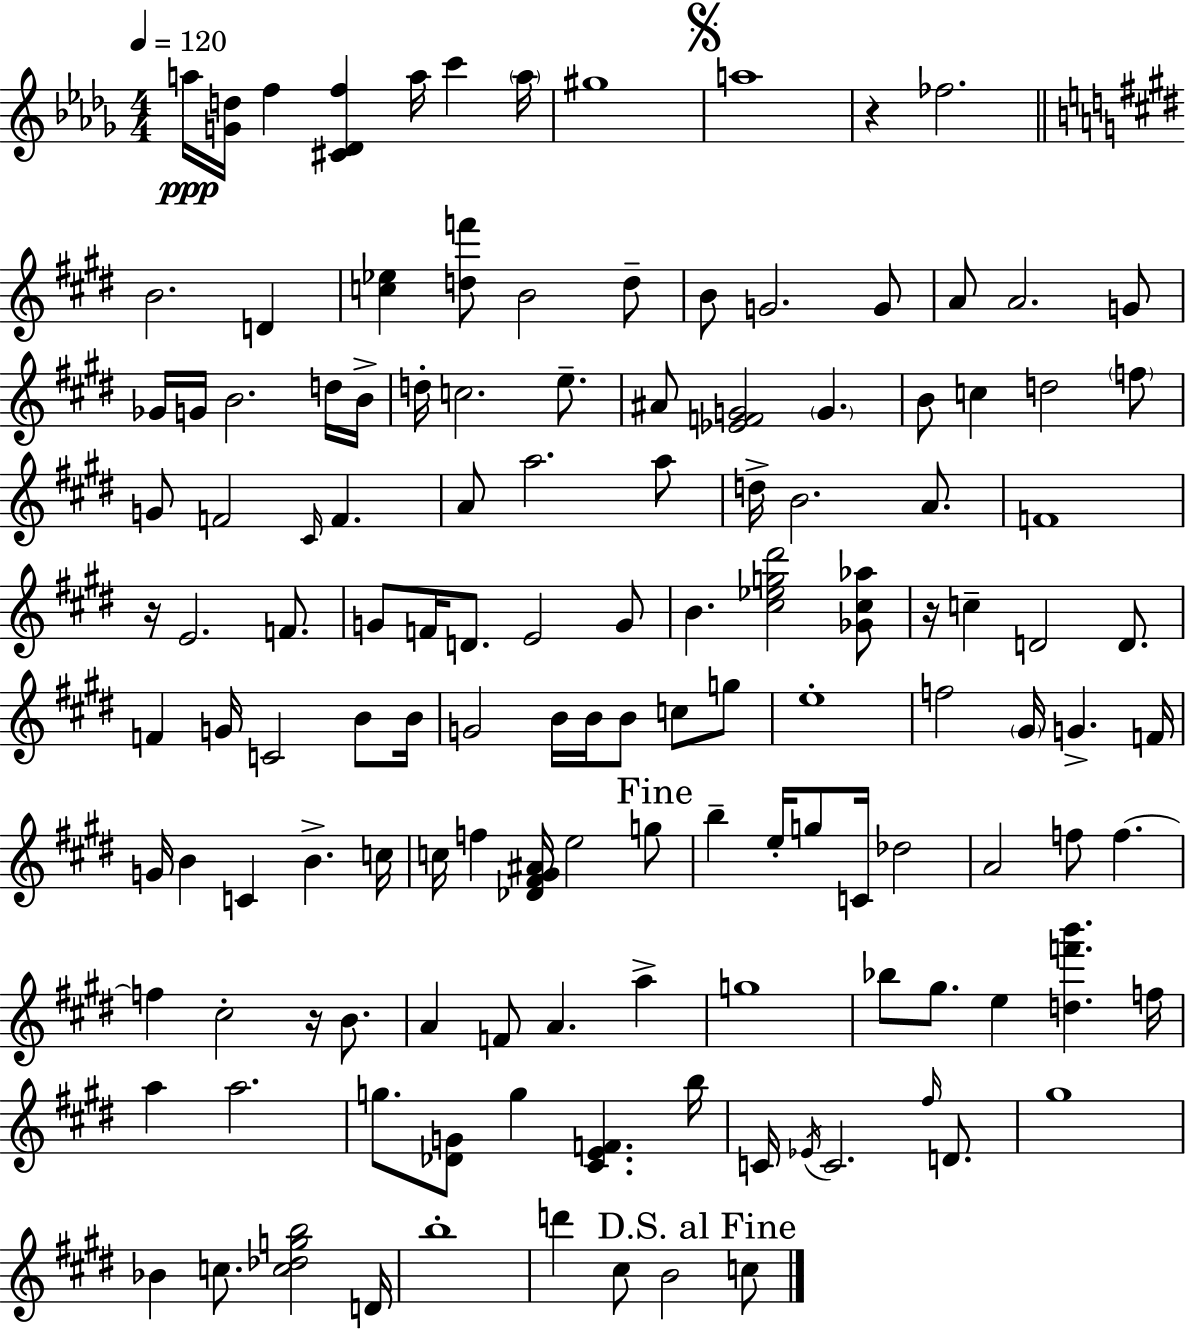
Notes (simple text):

A5/s [G4,D5]/s F5/q [C#4,Db4,F5]/q A5/s C6/q A5/s G#5/w A5/w R/q Fb5/h. B4/h. D4/q [C5,Eb5]/q [D5,F6]/e B4/h D5/e B4/e G4/h. G4/e A4/e A4/h. G4/e Gb4/s G4/s B4/h. D5/s B4/s D5/s C5/h. E5/e. A#4/e [Eb4,F4,G4]/h G4/q. B4/e C5/q D5/h F5/e G4/e F4/h {C#4/s} F4/q. A4/e A5/h. A5/e D5/s B4/h. A4/e. F4/w R/s E4/h. F4/e. G4/e F4/s D4/e. E4/h G4/e B4/q. [C#5,Eb5,G5,D#6]/h [Gb4,C#5,Ab5]/e R/s C5/q D4/h D4/e. F4/q G4/s C4/h B4/e B4/s G4/h B4/s B4/s B4/e C5/e G5/e E5/w F5/h G#4/s G4/q. F4/s G4/s B4/q C4/q B4/q. C5/s C5/s F5/q [Db4,F#4,G#4,A#4]/s E5/h G5/e B5/q E5/s G5/e C4/s Db5/h A4/h F5/e F5/q. F5/q C#5/h R/s B4/e. A4/q F4/e A4/q. A5/q G5/w Bb5/e G#5/e. E5/q [D5,F6,B6]/q. F5/s A5/q A5/h. G5/e. [Db4,G4]/e G5/q [C#4,E4,F4]/q. B5/s C4/s {Eb4/s} C4/h. {F#5/s} D4/e. G#5/w Bb4/q C5/e. [C5,Db5,G5,B5]/h D4/s B5/w D6/q C#5/e B4/h C5/e